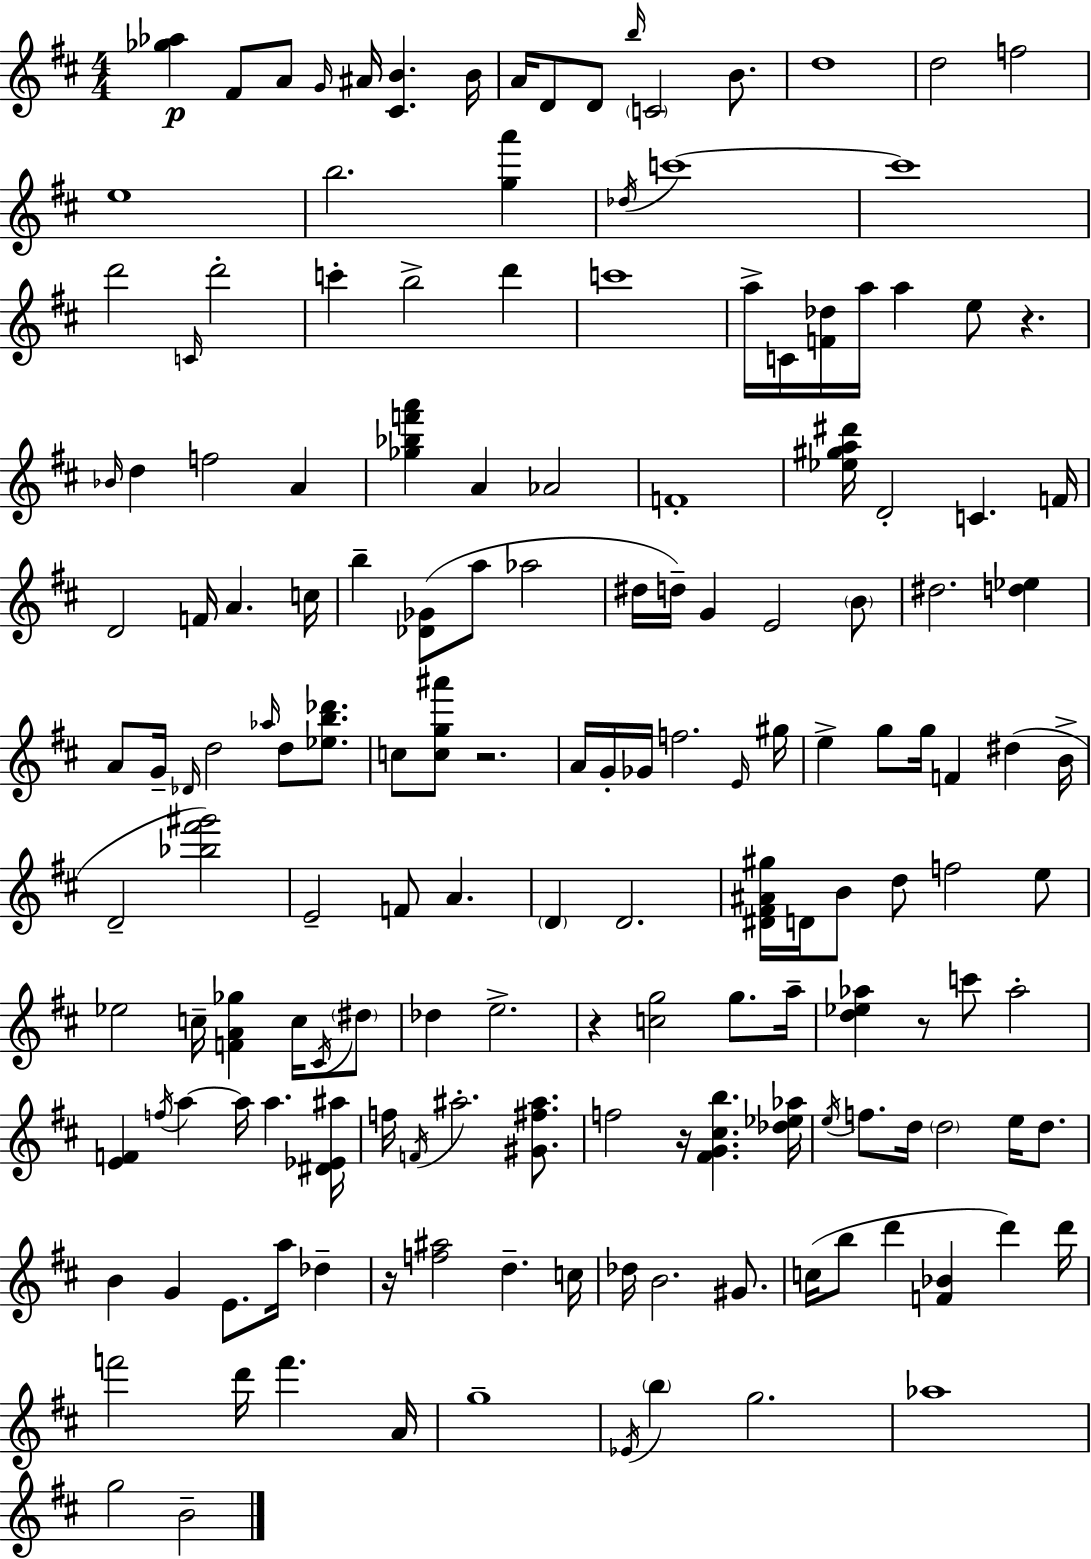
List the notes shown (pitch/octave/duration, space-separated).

[Gb5,Ab5]/q F#4/e A4/e {G4/s} A#4/s [C#4,B4]/q. B4/s A4/s D4/e D4/e {B5/s} C4/h B4/e. D5/w D5/h F5/h E5/w B5/h. [G5,A6]/q {Db5/s} C6/w C6/w D6/h {C4/s} D6/h C6/q B5/h D6/q C6/w A5/s C4/s [F4,Db5]/s A5/s A5/q E5/e R/q. {Bb4/s} D5/q F5/h A4/q [Gb5,Bb5,F6,A6]/q A4/q Ab4/h F4/w [Eb5,G#5,A5,D#6]/s D4/h C4/q. F4/s D4/h F4/s A4/q. C5/s B5/q [Db4,Gb4]/e A5/e Ab5/h D#5/s D5/s G4/q E4/h B4/e D#5/h. [D5,Eb5]/q A4/e G4/s {Db4/s} D5/h {Ab5/s} D5/e [Eb5,B5,Db6]/e. C5/e [C5,G5,A#6]/e R/h. A4/s G4/s Gb4/s F5/h. {E4/s} G#5/s E5/q G5/e G5/s F4/q D#5/q B4/s D4/h [Bb5,F#6,G#6]/h E4/h F4/e A4/q. D4/q D4/h. [D#4,F#4,A#4,G#5]/s D4/s B4/e D5/e F5/h E5/e Eb5/h C5/s [F4,A4,Gb5]/q C5/s {C#4/s} D#5/e Db5/q E5/h. R/q [C5,G5]/h G5/e. A5/s [D5,Eb5,Ab5]/q R/e C6/e Ab5/h [E4,F4]/q {F5/s} A5/q A5/s A5/q. [D#4,Eb4,A#5]/s F5/s {F4/s} A#5/h. [G#4,F#5,A#5]/e. F5/h R/s [F#4,G4,C#5,B5]/q. [Db5,Eb5,Ab5]/s {E5/s} F5/e. D5/s D5/h E5/s D5/e. B4/q G4/q E4/e. A5/s Db5/q R/s [F5,A#5]/h D5/q. C5/s Db5/s B4/h. G#4/e. C5/s B5/e D6/q [F4,Bb4]/q D6/q D6/s F6/h D6/s F6/q. A4/s G5/w {Eb4/s} B5/q G5/h. Ab5/w G5/h B4/h